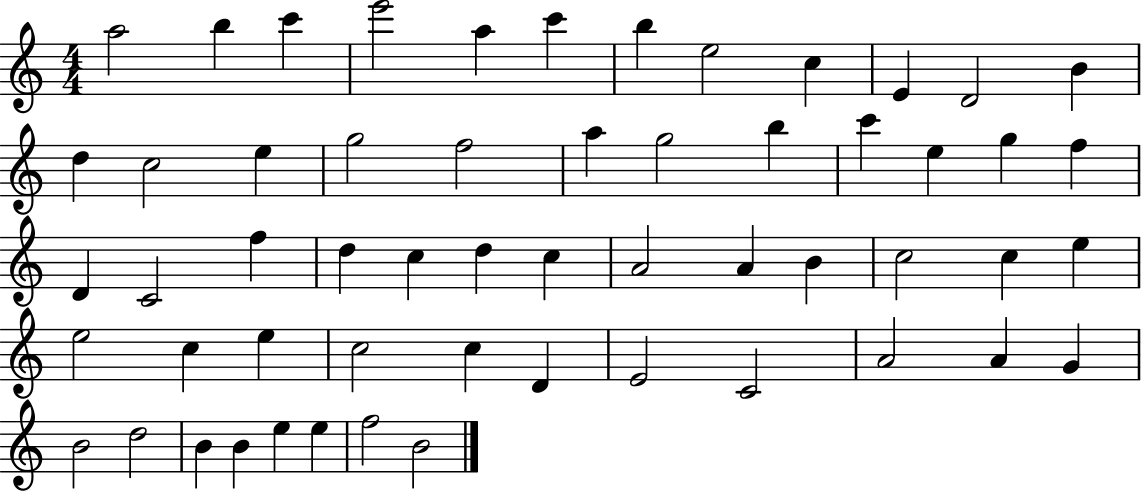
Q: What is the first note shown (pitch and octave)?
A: A5